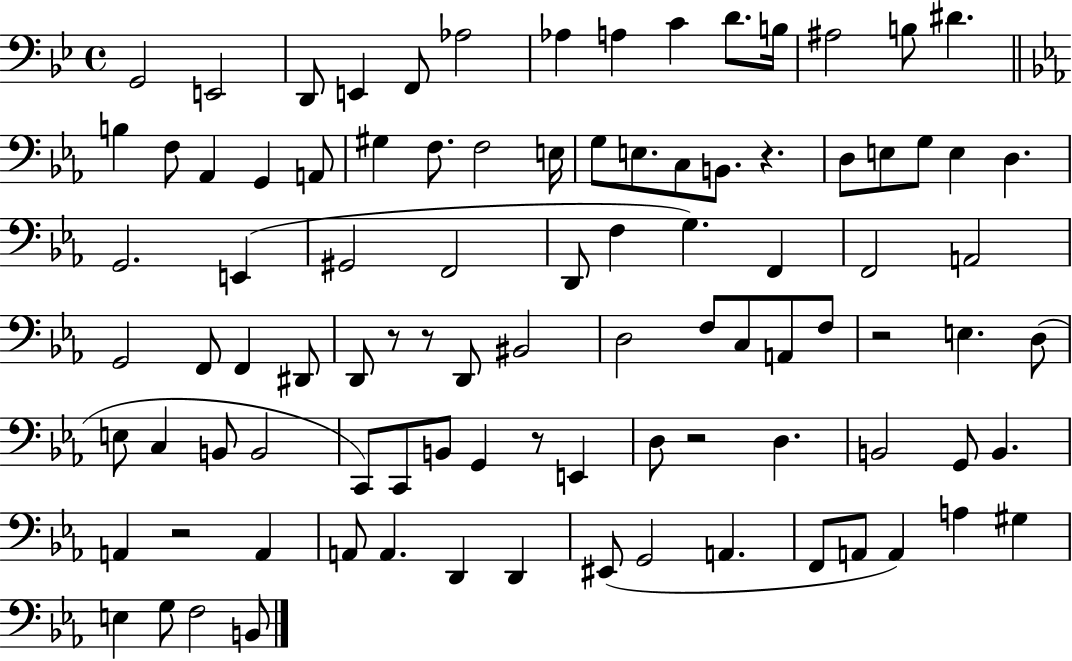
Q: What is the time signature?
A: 4/4